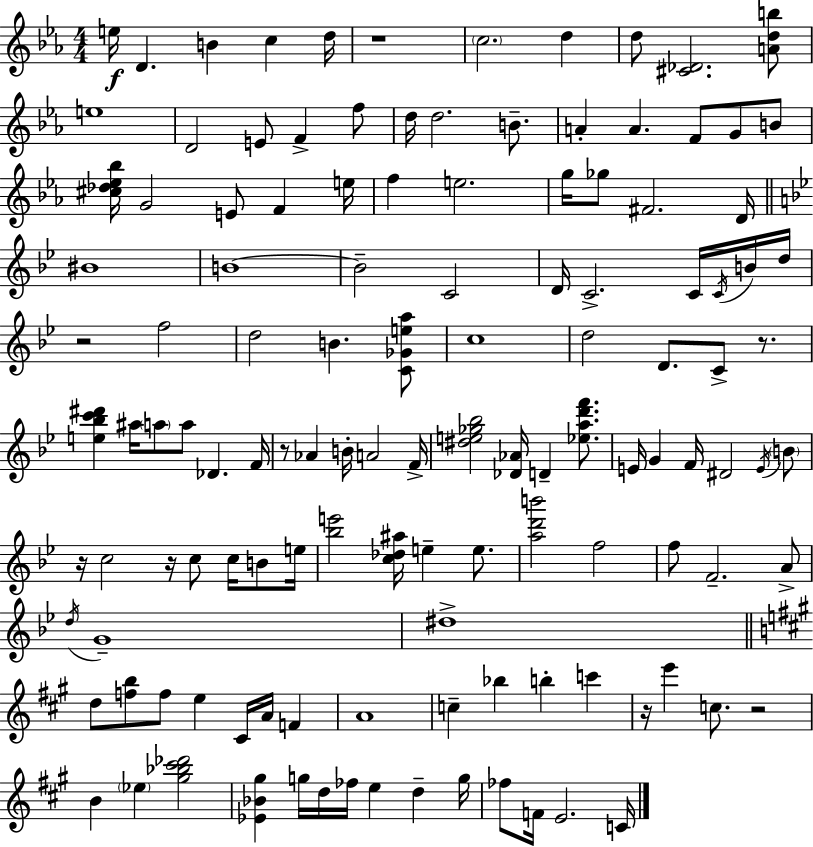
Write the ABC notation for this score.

X:1
T:
M:4/4
L:1/8
K:Eb
!f!=e/2 D3 =B2 c2 d/2 | z8 | c6 d2 | d [^C_D]6 [=A=d=b] |
=e8 | D4 =E !accent!F2 f | d/2 d6 !tenuto!=B3/2 | .=A2 =A3 F G =B |
[^c_deb]/2 G4 =E F2 =e/2 | f2 =e6 | g/2 _g ^F6 D/2 ||
K:Gm
^B8 | =B8- | !tenuto!=B4 C4 | D/2 !accent!C6 C/2 {/C/2} =B/2 d/2 |
z4 f4 | d4 =B3 [C_G=ea] | c8 | d4 D3/2 !accent!C z3/2 |
[=ebc'^d']2 ^a/2 =a =a _D3 F/2 | z _A2 .=B/2 =A4 !accent!F/2 | [^d=e_gb]4 [_D_A]/2 !tenuto!=D2 [_e=a=d'f']3/2 | =E/2 G2 F/2 ^D4 {/=E/2} =B |
z/2 c4 z/2 c c/2 =B =e/2 | [b=e']4 [c_d^a]/2 !tenuto!=e2 =e3/2 | [ad'=b']4 f4 | f !tenuto!F6 !accent!A |
{/d/2} !tenuto!G8 | !accent!^d8 ||
K:A
d [=fb] =f e2 C/2 A/2 =F2 | A8 | !tenuto!=c2 _b2 .=b2 =c'2 | z/2 e'2 =c3/2 z4 |
B2 _e2 [g_bc'_d']4 | [_E_Bg]2 =g/2 d/2 _f/2 =e2 !tenuto!d2 =g/2 | _f =F/2 E6 =C/2 |]